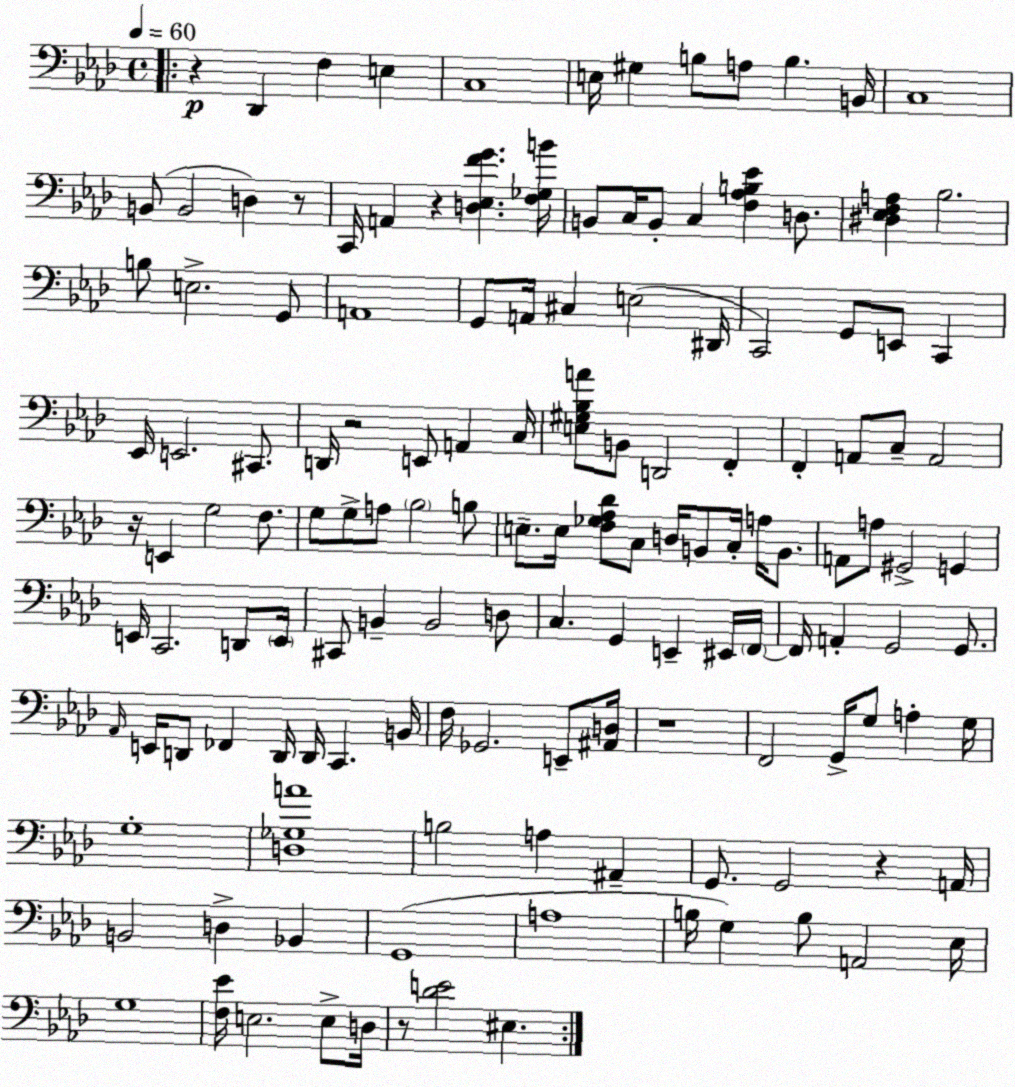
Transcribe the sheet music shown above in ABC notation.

X:1
T:
M:C
L:1/8
Q:1/4=60
K:Ab clef=bass
|: !p!z2 D,,2 F,2 =E,2 | C,8 | =E,/2 ^G,2 =B, =A, =B,3 =B,,/2 | C,8 |
(=B,, =B,,4 =D,2) z | C,,/2 =A,,2 z2 [=D,E,FG]3 [F,_G,=B]/2 | =B,, C,/2 .=B,, C,2 [F,A,=B,E]2 =D,3/2 | [^D,E,F,=A,]2 B,6 |
=B, !accent!=E,6 G,, | =A,,8 | G,, =A,,/2 ^C,2 (=E,4 ^D,,/2 | C,,4) G,, =E,, C,,2 |
E,,/2 =E,,6 ^C,,3/2 | =D,,/2 z4 =E,, =A,,2 C,/2 | [=E,^G,B,=A] =B,, =D,,4 .F,,2 | .F,,2 =A,, !tenuto!C, =A,,4 |
z/2 =E,,2 G,4 F,3/2 | G, !accent!G, =A, B,4 =B, | !tenuto!=E,3/2 =E,/2 [F,_G,A,D] C, =D,/2 =B,, .C,/2 =A,/2 =B,,3/2 | =A,, =A, !accent!^G,,4 =G,,2 |
=E,,/2 C,,6 =D,, =E,,/2 | ^C,, !tenuto!=B,,2 =B,,4 =D, | C,3 G,,2 !tenuto!=E,,2 ^E,,/2 F,,/2- | F,,/2 .=A,,2 G,,4 G,,3/2 |
{A,,/2} =E,,/2 =D,, _F,,2 =D,,/2 =D,,/2 C,,3 =B,,/2 | F,/2 _G,,6 !tenuto!=E,, [^A,,=D,]/2 | z8 | F,,4 !accent!G,,/2 G, .=A,2 G,/2 |
.G,8 | [=D,_G,=A]8 | =B,4 =A,2 !tenuto!^A,,2 | G,,3/2 G,,4 z2 =A,,/2 |
=B,,4 !accent!=D,2 _B,,2 | (G,,8 | =A,8 | =B,/2 G,2) =B, =A,,4 E,/2 |
G,8 | [F,E]/2 =E,6 !accent!=E, =D,/2 | z [D=E]4 ^E,3 :|